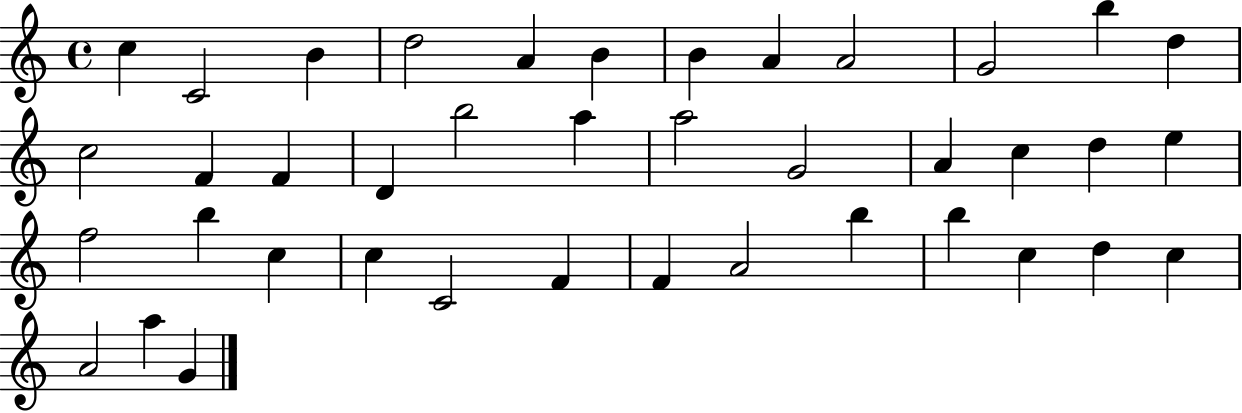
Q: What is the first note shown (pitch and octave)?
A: C5